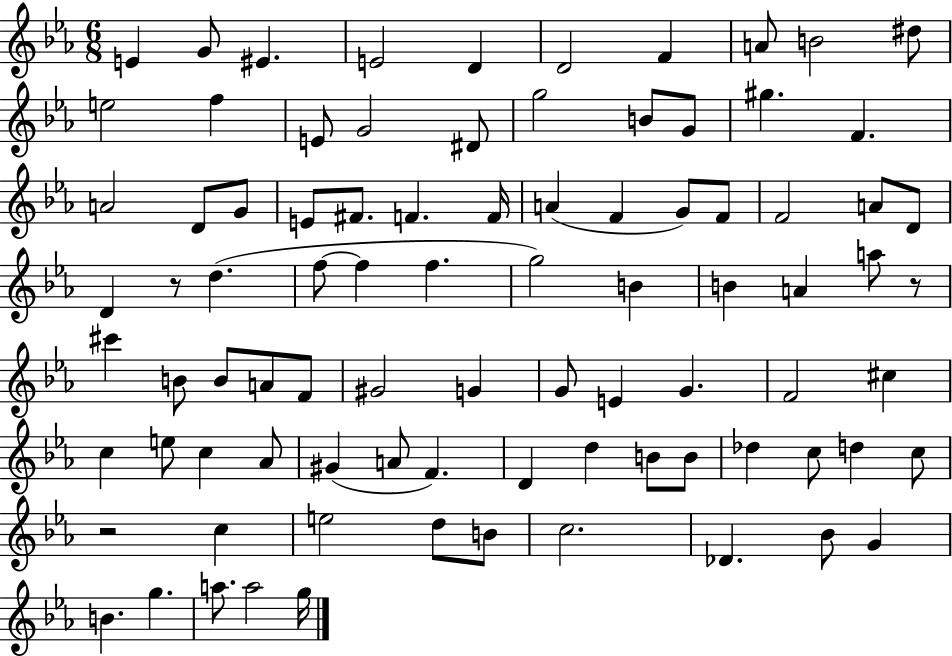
E4/q G4/e E#4/q. E4/h D4/q D4/h F4/q A4/e B4/h D#5/e E5/h F5/q E4/e G4/h D#4/e G5/h B4/e G4/e G#5/q. F4/q. A4/h D4/e G4/e E4/e F#4/e. F4/q. F4/s A4/q F4/q G4/e F4/e F4/h A4/e D4/e D4/q R/e D5/q. F5/e F5/q F5/q. G5/h B4/q B4/q A4/q A5/e R/e C#6/q B4/e B4/e A4/e F4/e G#4/h G4/q G4/e E4/q G4/q. F4/h C#5/q C5/q E5/e C5/q Ab4/e G#4/q A4/e F4/q. D4/q D5/q B4/e B4/e Db5/q C5/e D5/q C5/e R/h C5/q E5/h D5/e B4/e C5/h. Db4/q. Bb4/e G4/q B4/q. G5/q. A5/e. A5/h G5/s